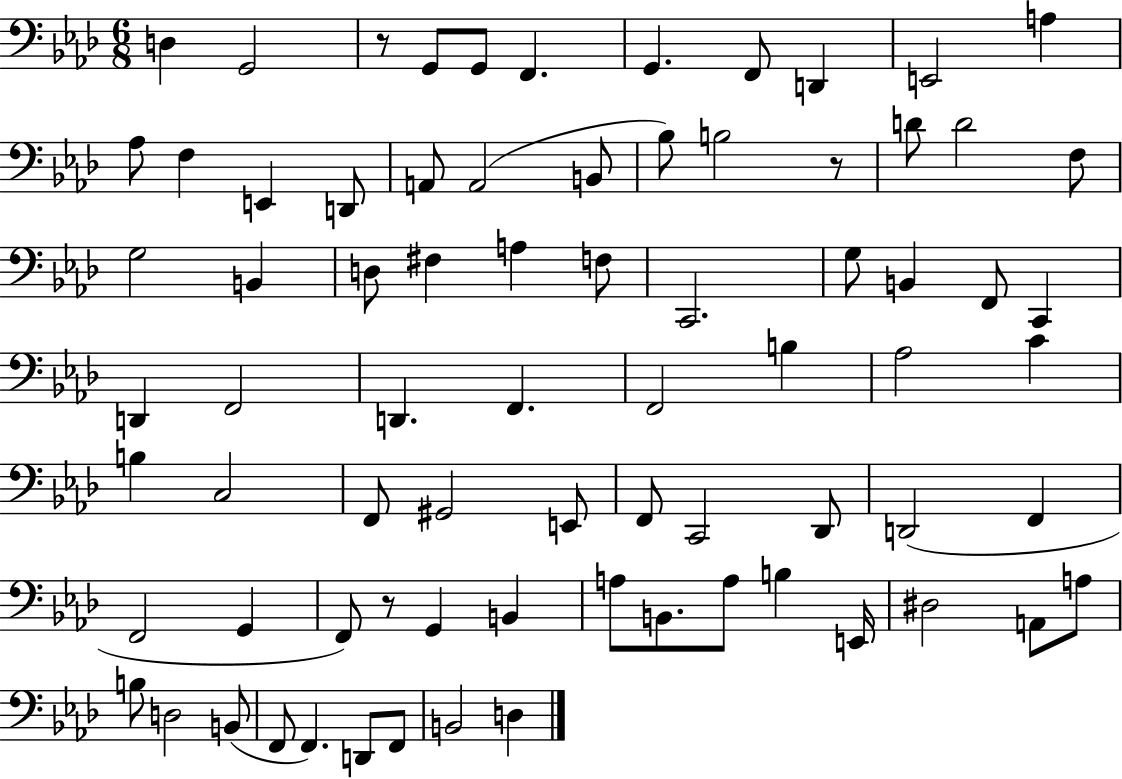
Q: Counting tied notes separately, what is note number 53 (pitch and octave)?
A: G2